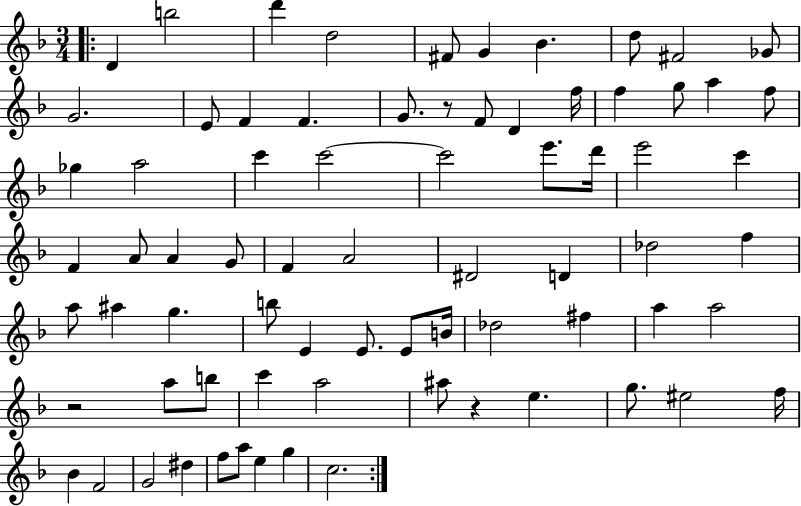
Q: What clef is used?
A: treble